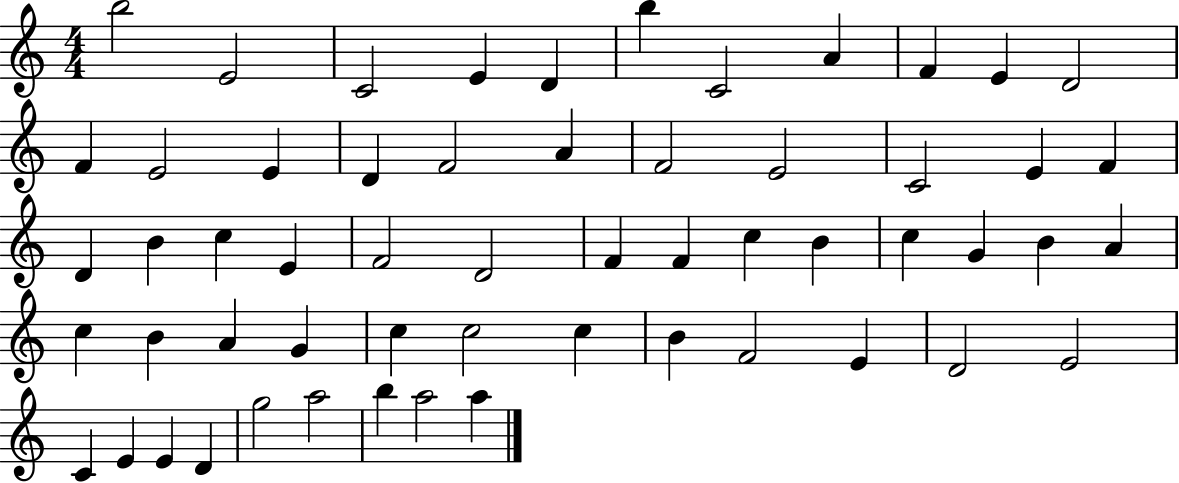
B5/h E4/h C4/h E4/q D4/q B5/q C4/h A4/q F4/q E4/q D4/h F4/q E4/h E4/q D4/q F4/h A4/q F4/h E4/h C4/h E4/q F4/q D4/q B4/q C5/q E4/q F4/h D4/h F4/q F4/q C5/q B4/q C5/q G4/q B4/q A4/q C5/q B4/q A4/q G4/q C5/q C5/h C5/q B4/q F4/h E4/q D4/h E4/h C4/q E4/q E4/q D4/q G5/h A5/h B5/q A5/h A5/q